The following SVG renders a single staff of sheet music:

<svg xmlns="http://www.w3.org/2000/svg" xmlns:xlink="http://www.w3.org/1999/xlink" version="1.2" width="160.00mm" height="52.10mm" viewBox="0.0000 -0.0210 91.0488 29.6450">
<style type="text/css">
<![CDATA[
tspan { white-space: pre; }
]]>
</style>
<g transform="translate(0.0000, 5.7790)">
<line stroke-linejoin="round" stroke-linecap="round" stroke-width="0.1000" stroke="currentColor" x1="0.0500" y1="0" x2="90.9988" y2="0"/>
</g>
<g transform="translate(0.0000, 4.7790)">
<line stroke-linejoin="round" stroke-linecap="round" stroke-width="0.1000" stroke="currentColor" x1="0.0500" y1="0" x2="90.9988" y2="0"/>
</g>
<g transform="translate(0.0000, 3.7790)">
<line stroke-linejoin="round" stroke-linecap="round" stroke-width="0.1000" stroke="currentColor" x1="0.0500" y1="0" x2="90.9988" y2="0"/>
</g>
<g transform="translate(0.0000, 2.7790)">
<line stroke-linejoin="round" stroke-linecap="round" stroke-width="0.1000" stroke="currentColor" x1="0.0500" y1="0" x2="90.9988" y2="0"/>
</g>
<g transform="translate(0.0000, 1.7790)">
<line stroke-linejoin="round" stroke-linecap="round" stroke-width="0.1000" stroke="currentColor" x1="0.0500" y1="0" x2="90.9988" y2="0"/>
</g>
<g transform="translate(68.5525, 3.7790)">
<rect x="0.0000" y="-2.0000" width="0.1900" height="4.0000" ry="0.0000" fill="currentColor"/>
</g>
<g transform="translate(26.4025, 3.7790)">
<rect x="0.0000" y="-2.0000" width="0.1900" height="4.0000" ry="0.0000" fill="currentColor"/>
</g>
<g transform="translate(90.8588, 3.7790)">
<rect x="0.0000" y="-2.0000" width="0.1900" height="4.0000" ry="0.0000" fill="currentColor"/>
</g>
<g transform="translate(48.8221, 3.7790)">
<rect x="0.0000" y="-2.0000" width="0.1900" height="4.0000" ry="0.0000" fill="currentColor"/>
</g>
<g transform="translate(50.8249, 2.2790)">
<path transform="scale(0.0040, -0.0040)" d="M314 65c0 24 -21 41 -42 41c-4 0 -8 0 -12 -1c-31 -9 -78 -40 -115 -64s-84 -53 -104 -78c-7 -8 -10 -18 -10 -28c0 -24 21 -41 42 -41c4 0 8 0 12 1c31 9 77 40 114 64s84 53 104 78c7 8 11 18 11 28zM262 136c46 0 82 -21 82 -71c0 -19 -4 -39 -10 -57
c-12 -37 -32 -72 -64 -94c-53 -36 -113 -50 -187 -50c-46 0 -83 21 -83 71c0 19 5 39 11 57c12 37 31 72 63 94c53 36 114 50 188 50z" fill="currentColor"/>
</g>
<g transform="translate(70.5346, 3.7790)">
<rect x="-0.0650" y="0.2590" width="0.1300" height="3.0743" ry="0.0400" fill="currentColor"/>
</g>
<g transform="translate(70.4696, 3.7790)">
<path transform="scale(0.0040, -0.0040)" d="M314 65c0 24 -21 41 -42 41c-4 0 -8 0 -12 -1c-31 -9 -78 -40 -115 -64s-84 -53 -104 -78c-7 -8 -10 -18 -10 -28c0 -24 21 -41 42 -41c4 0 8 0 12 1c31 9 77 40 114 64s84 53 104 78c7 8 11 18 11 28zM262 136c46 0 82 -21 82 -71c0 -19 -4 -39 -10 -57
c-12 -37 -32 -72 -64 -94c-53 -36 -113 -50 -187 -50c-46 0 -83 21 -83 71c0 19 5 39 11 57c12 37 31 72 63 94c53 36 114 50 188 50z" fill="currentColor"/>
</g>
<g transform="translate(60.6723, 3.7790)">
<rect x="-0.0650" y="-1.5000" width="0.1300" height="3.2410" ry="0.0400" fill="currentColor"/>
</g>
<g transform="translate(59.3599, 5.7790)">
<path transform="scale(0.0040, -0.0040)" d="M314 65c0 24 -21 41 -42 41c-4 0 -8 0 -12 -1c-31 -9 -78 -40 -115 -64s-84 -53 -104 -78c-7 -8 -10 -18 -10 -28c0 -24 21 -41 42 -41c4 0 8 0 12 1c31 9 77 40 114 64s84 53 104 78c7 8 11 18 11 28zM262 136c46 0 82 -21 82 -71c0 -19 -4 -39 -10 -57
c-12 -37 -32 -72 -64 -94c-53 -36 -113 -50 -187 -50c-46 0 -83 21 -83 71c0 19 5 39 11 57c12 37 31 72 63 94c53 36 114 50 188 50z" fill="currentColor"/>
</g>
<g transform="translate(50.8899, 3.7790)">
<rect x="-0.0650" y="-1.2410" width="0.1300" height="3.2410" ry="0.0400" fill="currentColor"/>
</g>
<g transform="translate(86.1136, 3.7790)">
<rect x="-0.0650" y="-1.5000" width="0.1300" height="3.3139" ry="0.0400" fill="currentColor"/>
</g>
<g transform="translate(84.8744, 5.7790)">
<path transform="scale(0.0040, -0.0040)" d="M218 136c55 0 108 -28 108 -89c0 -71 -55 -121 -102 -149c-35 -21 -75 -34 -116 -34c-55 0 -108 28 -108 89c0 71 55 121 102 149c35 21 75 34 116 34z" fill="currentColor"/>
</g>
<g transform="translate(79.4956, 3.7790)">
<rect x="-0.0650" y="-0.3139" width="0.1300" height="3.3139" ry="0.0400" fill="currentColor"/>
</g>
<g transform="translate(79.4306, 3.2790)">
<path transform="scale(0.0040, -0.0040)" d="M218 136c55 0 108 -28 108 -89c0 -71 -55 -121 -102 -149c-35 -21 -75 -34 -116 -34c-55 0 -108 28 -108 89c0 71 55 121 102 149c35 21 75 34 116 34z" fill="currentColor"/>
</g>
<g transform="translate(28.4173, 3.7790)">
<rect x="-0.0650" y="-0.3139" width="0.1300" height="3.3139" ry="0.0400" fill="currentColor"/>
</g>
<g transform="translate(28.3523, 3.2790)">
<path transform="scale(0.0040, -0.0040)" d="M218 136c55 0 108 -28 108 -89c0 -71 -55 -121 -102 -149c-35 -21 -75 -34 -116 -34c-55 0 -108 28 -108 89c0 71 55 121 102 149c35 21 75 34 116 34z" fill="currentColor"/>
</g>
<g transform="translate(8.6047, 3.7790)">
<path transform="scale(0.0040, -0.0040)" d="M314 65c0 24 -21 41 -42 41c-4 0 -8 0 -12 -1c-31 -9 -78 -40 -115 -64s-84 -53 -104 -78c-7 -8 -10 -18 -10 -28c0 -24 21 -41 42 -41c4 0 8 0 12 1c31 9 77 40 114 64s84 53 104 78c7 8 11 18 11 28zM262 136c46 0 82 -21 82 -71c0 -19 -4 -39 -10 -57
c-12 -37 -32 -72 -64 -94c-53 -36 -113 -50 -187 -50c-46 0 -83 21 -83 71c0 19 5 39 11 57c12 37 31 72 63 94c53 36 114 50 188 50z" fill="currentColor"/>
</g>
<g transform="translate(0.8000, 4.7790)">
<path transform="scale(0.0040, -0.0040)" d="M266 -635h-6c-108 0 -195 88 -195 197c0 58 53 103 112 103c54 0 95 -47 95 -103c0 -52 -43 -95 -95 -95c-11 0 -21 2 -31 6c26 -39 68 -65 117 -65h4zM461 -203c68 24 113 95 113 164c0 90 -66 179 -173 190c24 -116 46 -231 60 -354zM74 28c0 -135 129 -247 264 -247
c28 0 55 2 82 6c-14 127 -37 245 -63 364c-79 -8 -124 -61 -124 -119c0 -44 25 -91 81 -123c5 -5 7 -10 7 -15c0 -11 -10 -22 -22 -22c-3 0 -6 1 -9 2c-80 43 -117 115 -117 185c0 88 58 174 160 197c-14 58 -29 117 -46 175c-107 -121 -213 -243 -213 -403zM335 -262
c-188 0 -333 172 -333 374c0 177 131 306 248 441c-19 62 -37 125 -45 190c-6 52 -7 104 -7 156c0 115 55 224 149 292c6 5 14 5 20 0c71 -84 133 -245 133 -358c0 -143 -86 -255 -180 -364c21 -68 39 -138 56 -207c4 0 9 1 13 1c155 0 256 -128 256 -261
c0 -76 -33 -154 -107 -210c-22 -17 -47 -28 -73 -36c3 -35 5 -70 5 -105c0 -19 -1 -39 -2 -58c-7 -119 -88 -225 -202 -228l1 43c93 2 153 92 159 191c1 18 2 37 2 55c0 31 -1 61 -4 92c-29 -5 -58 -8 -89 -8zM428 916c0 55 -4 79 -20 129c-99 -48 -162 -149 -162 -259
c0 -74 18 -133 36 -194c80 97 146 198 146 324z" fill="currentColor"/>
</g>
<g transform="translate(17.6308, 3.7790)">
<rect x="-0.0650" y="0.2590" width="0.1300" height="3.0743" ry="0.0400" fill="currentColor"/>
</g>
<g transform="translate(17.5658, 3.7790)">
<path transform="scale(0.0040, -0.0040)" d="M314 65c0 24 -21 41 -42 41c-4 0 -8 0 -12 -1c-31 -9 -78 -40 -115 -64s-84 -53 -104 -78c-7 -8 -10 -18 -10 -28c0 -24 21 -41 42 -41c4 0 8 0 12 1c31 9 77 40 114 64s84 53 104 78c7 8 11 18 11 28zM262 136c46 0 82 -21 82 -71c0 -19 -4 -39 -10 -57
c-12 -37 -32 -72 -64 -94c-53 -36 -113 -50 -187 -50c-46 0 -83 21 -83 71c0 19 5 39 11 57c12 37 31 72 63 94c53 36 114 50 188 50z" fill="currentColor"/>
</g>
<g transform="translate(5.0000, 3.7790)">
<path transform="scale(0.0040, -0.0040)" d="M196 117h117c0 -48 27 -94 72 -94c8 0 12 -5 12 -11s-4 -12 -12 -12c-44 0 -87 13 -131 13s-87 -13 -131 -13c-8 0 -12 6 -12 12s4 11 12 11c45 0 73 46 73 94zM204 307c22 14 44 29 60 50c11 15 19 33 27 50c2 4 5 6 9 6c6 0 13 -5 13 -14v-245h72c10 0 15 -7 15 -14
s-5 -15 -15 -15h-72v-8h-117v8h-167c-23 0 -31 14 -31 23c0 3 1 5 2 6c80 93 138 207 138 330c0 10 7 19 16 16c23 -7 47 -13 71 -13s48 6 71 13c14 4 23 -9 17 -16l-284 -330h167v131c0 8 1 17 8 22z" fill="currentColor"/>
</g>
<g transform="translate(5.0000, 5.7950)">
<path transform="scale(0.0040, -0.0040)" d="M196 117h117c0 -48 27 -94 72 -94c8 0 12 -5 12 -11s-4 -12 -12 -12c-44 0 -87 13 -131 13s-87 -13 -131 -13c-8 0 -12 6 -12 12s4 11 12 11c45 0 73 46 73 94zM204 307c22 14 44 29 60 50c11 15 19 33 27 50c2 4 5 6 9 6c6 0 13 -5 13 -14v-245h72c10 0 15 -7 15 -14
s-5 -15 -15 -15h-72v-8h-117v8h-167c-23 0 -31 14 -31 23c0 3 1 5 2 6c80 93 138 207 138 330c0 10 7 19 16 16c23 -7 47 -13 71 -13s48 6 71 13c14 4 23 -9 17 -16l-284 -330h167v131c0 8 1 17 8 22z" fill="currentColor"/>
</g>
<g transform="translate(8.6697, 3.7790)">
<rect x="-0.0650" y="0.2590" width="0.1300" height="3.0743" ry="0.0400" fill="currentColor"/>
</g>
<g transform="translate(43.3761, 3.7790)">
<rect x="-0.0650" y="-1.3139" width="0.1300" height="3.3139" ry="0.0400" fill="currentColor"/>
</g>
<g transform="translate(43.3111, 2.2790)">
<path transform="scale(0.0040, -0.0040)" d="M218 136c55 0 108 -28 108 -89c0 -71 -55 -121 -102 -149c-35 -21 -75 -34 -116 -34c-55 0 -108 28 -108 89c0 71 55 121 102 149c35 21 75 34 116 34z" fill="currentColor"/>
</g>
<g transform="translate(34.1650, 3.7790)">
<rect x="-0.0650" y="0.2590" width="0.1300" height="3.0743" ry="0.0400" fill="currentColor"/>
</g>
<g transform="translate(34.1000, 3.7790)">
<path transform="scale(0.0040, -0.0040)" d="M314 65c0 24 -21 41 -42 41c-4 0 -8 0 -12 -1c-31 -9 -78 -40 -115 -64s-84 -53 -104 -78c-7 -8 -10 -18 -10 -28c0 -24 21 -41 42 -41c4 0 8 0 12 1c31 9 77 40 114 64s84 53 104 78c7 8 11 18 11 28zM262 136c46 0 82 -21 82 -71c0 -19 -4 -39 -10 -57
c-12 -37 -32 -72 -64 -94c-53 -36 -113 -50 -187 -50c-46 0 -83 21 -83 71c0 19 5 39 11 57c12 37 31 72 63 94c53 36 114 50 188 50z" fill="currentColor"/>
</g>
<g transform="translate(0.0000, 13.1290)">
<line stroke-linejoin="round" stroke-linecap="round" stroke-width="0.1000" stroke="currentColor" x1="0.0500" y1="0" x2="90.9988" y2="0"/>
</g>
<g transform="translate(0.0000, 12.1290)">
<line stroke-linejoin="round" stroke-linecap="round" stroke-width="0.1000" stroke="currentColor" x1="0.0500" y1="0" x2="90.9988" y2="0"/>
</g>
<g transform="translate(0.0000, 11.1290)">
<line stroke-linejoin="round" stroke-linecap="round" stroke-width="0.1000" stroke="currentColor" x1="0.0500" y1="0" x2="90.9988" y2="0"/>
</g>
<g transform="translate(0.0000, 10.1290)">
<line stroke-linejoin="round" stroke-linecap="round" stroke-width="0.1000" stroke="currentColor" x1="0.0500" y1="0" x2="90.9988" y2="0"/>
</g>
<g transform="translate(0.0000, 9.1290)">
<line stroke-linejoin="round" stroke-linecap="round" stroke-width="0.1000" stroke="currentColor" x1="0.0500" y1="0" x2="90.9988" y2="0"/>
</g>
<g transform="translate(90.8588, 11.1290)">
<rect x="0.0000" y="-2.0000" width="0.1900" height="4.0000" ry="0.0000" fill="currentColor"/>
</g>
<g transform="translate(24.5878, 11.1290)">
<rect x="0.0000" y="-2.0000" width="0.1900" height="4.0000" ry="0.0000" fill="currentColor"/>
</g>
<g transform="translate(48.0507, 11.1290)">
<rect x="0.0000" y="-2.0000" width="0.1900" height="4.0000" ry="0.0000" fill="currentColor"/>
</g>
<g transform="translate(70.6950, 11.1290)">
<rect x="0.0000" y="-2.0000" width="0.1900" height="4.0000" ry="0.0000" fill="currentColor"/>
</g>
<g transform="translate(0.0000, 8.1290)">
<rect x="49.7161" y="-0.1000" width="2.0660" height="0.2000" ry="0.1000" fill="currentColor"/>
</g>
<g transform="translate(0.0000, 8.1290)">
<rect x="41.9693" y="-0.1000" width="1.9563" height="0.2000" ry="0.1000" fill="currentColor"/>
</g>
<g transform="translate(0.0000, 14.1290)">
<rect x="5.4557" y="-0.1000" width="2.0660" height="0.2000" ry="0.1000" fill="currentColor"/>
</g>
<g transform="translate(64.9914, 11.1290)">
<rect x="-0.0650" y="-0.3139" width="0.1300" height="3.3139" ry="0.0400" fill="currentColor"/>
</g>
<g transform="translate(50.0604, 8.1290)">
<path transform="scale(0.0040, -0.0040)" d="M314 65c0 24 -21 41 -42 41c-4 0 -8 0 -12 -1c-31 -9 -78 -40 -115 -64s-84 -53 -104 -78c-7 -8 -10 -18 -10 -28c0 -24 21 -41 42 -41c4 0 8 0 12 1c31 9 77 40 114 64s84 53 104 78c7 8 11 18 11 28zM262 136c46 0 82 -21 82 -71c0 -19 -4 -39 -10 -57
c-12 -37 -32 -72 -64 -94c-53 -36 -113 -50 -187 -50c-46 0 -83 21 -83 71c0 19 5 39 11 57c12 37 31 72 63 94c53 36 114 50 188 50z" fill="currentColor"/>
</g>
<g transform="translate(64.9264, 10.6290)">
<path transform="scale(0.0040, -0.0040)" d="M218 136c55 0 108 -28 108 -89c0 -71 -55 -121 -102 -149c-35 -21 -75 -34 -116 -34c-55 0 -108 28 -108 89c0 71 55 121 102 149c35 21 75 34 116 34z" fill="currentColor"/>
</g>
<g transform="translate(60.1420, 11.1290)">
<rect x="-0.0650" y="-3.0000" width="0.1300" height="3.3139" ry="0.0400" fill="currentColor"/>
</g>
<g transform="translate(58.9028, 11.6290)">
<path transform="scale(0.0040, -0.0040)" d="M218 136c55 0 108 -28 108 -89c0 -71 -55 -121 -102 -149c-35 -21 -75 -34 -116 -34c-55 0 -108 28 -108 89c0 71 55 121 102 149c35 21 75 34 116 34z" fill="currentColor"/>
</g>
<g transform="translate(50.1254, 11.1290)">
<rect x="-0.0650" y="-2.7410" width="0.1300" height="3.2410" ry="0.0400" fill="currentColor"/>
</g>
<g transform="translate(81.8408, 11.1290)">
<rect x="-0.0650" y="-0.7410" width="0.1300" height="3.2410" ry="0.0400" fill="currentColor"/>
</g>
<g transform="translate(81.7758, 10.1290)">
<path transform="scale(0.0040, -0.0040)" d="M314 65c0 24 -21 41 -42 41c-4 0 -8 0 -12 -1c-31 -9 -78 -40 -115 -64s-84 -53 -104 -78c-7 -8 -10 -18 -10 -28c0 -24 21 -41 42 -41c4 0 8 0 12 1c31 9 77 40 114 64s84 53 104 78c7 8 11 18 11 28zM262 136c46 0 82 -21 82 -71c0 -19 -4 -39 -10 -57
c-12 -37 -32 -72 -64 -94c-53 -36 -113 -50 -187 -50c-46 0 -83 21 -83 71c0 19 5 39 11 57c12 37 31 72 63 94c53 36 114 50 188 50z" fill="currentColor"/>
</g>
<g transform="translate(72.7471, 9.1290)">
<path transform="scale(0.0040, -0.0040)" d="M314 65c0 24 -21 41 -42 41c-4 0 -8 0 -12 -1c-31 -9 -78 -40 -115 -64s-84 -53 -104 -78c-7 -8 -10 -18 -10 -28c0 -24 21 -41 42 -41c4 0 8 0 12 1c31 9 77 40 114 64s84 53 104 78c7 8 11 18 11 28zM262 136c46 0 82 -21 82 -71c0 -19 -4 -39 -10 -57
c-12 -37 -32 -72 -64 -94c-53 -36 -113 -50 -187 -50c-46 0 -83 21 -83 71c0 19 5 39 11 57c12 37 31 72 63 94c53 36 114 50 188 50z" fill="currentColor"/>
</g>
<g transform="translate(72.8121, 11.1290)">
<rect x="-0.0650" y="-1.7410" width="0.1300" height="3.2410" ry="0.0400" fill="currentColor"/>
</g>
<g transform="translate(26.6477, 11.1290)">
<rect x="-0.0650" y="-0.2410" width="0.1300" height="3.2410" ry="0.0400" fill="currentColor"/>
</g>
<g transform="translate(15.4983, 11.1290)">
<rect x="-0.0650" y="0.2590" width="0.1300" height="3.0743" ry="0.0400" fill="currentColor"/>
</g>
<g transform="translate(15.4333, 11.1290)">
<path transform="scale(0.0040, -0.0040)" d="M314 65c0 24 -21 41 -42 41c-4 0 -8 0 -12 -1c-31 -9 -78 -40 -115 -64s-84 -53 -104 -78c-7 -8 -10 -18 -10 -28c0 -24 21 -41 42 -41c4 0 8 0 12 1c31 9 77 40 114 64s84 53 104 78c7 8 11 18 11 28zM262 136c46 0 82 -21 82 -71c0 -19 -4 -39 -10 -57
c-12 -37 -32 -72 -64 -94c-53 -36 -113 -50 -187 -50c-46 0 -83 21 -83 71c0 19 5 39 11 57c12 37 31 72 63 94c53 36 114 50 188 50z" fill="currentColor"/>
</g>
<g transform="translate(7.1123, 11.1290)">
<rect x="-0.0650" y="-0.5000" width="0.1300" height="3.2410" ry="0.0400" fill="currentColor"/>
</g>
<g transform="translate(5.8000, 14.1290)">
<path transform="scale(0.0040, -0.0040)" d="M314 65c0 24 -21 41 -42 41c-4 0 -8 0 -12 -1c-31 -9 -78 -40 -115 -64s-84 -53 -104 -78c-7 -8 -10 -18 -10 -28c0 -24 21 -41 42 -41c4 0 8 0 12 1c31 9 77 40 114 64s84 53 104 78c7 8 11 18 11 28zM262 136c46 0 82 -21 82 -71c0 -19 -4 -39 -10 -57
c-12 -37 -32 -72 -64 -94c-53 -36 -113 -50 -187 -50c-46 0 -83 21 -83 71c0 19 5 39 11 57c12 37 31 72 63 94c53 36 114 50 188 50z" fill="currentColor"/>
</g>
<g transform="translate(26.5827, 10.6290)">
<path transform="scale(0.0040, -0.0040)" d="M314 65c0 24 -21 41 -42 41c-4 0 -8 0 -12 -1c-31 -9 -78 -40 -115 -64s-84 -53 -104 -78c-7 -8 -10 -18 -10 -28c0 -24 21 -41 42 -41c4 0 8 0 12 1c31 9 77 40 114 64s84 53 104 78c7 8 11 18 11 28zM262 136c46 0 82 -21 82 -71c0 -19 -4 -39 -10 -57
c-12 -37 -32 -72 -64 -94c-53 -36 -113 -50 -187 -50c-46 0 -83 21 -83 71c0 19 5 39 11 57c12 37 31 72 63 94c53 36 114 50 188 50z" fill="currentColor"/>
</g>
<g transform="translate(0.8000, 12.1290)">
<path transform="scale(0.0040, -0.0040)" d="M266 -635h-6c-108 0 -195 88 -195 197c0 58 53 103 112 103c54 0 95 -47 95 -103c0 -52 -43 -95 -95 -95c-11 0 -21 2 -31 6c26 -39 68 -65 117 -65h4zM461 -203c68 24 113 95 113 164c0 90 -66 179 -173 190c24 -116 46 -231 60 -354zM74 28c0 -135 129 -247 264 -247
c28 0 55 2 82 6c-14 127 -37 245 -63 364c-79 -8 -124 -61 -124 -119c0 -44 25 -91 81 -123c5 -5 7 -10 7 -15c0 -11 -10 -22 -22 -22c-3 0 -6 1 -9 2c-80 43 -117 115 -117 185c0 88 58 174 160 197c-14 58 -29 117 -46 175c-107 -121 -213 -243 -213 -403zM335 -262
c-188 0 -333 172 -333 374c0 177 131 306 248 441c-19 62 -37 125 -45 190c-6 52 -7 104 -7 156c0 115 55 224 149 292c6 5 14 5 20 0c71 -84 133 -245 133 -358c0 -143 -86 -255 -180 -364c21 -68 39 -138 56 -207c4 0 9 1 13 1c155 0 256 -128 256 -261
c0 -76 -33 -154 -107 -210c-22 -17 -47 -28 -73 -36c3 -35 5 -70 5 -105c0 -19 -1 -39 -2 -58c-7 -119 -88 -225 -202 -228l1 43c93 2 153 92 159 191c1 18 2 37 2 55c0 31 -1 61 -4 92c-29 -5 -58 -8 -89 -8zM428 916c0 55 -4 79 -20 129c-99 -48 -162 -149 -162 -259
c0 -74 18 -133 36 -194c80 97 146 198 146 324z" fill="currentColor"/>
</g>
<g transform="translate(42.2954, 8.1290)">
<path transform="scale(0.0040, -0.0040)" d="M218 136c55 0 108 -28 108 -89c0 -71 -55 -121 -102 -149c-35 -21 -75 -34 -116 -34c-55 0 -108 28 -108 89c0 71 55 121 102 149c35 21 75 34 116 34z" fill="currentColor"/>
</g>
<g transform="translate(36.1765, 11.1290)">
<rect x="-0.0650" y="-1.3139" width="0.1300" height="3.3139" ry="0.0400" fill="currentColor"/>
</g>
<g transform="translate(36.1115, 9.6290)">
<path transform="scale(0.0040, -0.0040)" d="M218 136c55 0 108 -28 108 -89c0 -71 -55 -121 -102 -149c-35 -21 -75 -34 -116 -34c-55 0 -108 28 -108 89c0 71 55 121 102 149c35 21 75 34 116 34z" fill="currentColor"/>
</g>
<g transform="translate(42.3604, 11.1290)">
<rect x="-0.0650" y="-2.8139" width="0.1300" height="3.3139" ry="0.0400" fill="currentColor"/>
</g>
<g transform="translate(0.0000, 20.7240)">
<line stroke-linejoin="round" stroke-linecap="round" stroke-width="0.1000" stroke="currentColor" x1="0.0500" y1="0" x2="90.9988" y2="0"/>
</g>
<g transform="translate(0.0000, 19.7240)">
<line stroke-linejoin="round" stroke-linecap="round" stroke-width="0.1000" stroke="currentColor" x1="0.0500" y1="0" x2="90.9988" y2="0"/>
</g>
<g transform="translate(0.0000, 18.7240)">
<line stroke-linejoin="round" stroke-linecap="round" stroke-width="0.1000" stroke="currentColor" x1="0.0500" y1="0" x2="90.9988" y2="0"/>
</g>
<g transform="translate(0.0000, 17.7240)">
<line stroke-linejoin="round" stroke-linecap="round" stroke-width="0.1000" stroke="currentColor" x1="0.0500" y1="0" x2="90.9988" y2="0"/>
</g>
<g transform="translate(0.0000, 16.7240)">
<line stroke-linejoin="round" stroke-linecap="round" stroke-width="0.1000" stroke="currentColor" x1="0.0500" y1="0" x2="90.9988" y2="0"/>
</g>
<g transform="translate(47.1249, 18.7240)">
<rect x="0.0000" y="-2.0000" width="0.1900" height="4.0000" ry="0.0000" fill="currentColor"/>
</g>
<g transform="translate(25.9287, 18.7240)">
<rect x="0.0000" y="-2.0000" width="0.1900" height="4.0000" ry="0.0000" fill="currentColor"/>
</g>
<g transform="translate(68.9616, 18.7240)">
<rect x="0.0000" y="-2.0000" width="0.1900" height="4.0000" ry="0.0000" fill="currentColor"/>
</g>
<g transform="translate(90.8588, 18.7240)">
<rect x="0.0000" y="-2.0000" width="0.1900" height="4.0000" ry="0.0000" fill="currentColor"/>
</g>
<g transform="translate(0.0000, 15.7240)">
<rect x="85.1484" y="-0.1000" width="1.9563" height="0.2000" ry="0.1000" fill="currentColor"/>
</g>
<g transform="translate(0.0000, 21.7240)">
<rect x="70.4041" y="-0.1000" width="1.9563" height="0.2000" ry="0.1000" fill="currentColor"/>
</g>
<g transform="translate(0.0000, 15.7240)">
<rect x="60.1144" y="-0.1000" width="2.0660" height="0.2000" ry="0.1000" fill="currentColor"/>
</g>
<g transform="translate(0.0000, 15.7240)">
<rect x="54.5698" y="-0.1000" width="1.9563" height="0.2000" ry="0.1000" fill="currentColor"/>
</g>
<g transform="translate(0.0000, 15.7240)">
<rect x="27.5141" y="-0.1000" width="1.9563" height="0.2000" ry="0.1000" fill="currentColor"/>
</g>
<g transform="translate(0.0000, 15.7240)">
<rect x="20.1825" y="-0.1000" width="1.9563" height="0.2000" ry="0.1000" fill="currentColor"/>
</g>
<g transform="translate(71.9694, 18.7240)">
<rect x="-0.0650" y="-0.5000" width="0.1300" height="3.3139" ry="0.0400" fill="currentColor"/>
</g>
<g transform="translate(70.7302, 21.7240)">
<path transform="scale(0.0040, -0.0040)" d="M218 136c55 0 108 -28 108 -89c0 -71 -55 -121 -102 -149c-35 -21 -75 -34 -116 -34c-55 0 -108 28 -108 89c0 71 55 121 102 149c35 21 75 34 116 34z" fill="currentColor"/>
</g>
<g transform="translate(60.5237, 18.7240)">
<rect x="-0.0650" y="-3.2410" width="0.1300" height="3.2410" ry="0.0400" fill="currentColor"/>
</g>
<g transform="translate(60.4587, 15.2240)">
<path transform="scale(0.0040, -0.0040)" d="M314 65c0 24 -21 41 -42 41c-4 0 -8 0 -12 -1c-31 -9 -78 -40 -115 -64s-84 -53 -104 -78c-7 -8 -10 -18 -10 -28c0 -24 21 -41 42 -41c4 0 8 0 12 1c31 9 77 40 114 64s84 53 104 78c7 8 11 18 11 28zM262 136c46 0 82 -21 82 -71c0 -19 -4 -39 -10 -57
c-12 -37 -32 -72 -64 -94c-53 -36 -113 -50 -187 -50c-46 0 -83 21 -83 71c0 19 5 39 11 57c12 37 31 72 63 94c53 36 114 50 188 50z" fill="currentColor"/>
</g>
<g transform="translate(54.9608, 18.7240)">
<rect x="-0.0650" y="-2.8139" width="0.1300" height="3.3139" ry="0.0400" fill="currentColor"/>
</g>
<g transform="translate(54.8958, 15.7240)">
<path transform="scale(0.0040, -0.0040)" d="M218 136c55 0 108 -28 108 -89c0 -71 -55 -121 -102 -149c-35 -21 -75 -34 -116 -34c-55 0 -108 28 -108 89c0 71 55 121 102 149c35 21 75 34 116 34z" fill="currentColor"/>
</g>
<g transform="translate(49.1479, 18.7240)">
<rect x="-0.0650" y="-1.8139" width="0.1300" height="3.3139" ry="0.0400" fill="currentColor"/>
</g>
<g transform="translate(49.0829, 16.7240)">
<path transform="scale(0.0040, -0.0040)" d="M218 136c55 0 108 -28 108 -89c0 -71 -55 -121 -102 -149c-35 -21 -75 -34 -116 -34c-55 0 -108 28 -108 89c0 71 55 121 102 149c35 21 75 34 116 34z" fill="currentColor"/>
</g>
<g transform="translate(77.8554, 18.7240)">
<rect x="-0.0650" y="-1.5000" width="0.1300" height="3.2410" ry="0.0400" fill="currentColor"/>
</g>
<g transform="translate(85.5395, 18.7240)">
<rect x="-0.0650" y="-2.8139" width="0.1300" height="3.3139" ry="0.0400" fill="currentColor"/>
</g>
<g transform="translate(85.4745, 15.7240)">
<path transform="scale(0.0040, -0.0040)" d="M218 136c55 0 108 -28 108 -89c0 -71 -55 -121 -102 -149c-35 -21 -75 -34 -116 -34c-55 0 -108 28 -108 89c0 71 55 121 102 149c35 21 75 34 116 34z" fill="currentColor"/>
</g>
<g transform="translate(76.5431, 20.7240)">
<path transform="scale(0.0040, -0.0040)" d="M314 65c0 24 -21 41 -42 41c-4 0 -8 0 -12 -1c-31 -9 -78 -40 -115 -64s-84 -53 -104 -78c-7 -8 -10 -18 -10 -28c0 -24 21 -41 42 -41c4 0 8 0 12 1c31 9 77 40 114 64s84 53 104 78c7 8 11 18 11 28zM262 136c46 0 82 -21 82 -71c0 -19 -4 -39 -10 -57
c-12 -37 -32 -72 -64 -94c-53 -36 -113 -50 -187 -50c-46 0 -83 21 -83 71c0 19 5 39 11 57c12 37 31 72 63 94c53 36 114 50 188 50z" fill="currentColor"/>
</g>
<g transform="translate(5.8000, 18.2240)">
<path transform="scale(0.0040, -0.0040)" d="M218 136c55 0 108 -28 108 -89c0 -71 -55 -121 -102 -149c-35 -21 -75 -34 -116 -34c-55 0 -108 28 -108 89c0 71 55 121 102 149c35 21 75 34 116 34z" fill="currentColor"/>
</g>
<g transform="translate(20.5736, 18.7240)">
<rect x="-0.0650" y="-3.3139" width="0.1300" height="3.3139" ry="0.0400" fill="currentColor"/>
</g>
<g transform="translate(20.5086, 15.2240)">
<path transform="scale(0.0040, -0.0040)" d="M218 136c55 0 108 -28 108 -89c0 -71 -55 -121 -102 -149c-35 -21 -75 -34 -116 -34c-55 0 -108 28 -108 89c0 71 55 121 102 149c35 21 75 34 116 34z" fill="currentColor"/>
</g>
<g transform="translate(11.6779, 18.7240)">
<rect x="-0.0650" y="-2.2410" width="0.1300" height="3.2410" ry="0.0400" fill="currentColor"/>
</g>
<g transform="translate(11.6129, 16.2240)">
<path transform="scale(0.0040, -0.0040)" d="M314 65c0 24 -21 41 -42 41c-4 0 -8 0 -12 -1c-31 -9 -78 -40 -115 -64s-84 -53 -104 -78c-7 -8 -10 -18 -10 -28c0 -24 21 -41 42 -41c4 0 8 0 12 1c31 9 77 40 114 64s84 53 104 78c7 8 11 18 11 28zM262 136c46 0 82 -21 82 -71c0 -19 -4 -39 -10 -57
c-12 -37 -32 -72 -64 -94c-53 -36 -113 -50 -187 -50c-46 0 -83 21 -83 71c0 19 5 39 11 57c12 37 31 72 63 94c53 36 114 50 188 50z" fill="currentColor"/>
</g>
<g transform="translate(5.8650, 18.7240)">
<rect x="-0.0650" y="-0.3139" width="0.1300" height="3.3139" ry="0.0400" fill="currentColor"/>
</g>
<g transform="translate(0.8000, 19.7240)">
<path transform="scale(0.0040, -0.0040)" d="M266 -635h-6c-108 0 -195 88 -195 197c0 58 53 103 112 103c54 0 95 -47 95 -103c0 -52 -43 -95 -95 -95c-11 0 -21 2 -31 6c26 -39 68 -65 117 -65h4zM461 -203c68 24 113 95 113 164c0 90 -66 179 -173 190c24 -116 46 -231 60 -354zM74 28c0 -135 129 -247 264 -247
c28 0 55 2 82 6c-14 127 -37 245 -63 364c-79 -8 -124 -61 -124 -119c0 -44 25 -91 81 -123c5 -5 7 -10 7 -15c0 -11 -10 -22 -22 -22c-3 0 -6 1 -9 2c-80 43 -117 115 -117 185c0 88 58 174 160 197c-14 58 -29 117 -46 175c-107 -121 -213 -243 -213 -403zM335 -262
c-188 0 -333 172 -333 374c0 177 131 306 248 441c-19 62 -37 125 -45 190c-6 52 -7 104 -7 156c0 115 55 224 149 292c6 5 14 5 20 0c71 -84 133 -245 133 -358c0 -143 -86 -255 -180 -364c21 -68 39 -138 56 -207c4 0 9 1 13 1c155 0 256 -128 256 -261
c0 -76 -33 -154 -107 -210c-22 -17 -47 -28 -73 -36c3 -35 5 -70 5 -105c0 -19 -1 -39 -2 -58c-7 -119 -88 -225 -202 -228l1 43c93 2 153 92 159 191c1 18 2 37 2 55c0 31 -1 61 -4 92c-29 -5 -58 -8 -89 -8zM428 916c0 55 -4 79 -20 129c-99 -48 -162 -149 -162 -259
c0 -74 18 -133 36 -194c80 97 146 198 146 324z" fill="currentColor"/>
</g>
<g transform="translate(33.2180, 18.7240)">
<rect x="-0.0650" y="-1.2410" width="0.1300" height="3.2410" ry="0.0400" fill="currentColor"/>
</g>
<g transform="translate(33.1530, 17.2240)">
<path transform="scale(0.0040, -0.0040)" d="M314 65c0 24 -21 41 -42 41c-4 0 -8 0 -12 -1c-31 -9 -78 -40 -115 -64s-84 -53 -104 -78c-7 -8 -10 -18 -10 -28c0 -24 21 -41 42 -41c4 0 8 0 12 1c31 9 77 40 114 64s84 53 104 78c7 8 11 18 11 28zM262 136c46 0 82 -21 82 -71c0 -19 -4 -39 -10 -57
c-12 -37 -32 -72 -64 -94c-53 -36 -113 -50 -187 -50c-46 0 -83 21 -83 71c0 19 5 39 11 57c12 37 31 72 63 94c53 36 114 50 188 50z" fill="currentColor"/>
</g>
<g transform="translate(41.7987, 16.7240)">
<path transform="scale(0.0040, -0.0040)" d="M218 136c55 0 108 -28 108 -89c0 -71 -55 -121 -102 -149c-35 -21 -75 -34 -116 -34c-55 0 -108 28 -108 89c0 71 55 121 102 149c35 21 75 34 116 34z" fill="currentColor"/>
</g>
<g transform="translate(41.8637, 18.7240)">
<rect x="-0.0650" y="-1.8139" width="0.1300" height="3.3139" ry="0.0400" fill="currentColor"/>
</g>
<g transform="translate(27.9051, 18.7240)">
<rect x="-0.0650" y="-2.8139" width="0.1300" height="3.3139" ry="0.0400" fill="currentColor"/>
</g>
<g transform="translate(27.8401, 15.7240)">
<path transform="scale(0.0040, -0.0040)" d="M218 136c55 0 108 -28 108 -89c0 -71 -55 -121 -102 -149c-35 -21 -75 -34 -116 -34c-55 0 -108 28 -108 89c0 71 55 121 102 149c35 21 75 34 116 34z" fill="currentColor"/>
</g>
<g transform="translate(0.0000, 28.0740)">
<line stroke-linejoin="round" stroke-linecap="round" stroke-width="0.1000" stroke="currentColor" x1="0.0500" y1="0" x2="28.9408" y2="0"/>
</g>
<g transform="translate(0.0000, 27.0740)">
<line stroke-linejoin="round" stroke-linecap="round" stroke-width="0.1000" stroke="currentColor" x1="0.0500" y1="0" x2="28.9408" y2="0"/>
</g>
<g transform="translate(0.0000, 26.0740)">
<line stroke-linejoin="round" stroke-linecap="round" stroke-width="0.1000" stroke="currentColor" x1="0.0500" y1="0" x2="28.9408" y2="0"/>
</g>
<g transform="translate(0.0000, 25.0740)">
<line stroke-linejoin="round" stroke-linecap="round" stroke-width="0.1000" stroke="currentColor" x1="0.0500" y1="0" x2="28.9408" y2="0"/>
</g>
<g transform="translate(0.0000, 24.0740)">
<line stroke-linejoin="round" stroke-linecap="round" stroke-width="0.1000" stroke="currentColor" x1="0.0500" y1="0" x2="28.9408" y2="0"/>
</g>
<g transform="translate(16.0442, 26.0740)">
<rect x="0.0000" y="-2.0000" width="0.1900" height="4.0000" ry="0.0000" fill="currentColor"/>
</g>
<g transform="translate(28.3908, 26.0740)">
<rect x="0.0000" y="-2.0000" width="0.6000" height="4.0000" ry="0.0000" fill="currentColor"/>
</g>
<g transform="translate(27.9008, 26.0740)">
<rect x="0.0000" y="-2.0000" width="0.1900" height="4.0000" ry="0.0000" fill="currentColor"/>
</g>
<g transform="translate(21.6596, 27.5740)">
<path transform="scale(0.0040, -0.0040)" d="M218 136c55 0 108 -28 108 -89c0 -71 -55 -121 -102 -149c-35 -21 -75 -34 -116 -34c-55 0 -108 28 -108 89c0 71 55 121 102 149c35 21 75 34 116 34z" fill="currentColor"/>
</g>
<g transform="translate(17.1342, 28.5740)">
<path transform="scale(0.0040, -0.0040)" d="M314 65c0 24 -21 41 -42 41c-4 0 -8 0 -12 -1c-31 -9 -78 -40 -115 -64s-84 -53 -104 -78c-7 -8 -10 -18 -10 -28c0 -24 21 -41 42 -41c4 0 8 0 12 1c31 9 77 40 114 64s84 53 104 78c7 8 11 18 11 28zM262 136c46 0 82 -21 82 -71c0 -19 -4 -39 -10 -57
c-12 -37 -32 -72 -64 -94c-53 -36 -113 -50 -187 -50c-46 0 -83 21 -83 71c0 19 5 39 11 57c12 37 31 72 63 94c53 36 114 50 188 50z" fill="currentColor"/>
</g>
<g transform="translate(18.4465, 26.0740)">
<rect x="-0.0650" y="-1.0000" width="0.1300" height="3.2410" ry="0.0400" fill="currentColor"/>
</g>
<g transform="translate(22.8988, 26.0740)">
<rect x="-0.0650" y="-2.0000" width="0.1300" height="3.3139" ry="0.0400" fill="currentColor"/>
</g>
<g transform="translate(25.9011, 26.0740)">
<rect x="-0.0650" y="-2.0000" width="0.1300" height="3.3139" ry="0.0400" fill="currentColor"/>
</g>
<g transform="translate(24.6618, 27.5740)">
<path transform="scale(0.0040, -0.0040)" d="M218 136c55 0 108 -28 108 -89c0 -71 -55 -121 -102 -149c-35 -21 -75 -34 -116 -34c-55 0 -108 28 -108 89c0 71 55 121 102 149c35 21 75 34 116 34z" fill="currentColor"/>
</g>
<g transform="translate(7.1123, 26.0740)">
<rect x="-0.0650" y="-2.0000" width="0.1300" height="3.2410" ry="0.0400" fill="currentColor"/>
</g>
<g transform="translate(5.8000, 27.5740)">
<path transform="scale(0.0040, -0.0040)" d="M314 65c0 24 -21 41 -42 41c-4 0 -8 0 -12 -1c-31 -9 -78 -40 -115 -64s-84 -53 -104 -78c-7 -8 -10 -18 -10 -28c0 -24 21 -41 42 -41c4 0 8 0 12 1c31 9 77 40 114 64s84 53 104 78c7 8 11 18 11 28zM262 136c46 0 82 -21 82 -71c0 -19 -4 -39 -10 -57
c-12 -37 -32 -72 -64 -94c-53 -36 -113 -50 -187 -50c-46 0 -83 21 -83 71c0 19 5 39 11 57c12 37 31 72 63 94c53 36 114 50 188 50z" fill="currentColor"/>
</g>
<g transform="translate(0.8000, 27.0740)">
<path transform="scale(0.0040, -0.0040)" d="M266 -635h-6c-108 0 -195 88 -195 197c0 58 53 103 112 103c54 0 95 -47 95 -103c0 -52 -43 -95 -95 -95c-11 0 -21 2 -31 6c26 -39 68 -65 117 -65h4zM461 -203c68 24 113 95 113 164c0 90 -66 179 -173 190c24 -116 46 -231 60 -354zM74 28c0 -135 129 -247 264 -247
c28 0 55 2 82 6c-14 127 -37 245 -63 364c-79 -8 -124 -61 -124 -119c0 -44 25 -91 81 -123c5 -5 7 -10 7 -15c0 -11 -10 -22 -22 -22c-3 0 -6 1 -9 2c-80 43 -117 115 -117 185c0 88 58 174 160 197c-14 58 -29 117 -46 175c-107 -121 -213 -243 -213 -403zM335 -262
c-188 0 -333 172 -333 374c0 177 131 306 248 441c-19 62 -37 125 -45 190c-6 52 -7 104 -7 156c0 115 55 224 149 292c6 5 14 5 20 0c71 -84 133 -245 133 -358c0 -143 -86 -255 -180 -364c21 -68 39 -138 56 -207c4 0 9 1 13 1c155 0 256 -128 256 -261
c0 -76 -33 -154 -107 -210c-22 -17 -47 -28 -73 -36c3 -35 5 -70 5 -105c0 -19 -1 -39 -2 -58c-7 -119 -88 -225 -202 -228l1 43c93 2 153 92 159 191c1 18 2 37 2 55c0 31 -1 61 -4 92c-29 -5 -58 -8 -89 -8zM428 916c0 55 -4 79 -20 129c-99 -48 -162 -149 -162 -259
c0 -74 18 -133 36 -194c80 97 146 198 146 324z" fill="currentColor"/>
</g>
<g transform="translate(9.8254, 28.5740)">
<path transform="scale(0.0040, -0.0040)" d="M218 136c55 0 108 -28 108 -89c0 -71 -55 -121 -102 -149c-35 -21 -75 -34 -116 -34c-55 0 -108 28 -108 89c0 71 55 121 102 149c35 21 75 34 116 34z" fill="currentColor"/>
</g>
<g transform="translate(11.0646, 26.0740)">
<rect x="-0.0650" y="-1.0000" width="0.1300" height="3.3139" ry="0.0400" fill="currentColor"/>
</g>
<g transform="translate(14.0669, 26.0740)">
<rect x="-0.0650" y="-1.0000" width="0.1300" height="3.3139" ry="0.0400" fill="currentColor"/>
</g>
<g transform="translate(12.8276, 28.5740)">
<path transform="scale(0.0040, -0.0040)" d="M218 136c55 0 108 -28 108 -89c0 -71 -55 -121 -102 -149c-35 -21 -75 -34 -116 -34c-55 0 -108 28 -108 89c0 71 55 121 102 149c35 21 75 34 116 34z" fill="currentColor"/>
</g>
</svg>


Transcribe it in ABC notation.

X:1
T:
M:4/4
L:1/8
K:C
B4 B4 | c2 B4 e2 | e4 E4 | B4 c2 E2 |
C4 B4 | c4 e2 a2 | a4 A2 c2 | f4 d4 |
c2 g4 b2 | a2 e4 f2 | f2 a2 b4 | C2 E4 a2 |
F4 D2 D2 | D4 F2 F2 |]